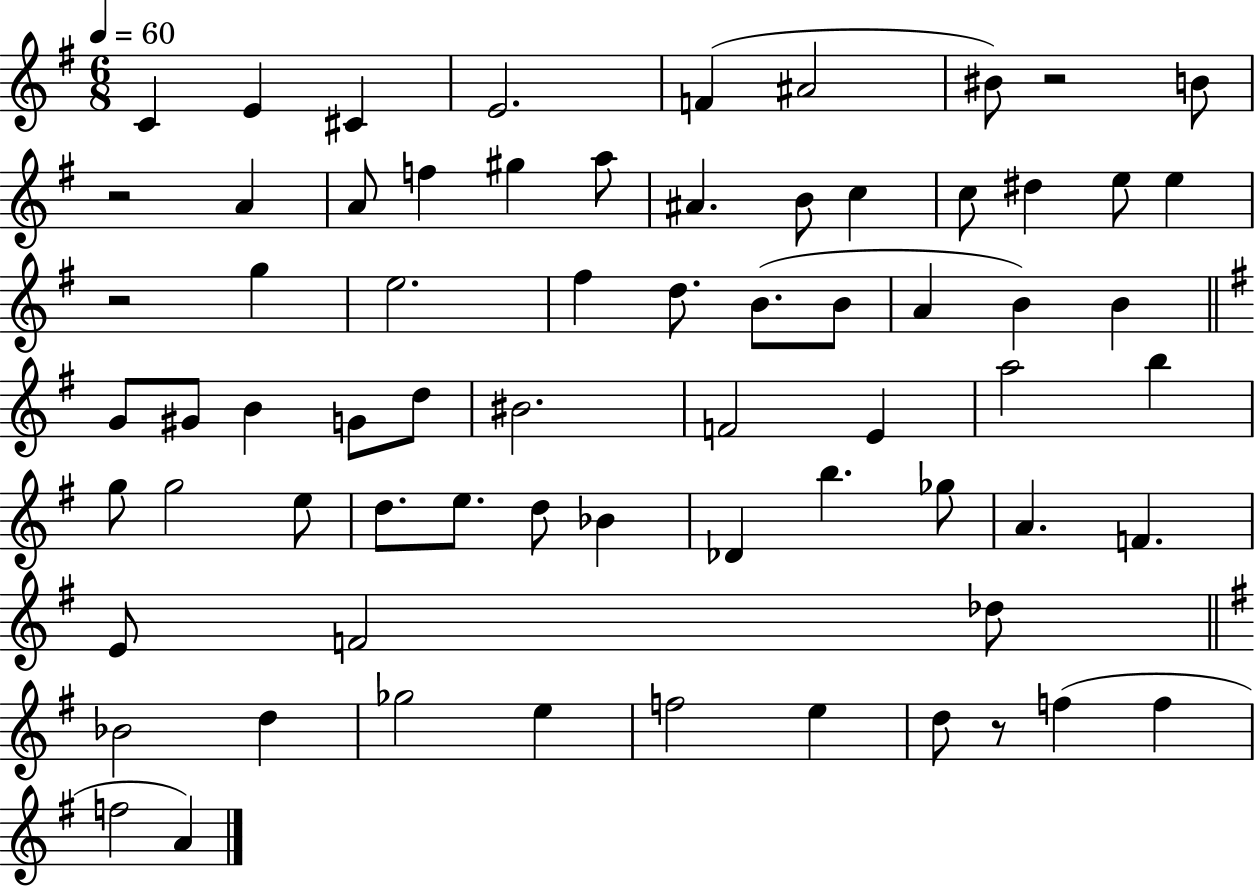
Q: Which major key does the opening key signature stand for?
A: G major